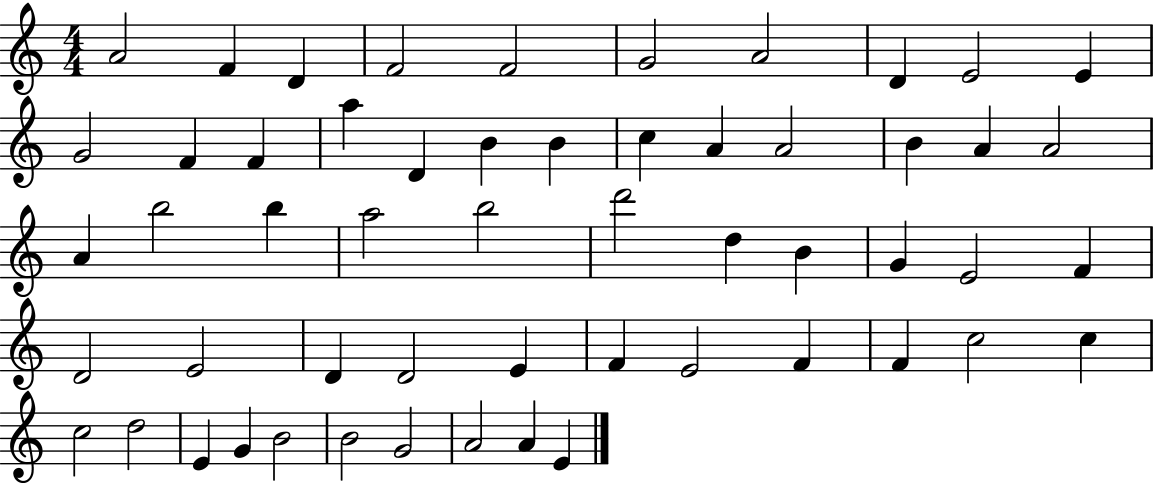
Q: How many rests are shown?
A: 0